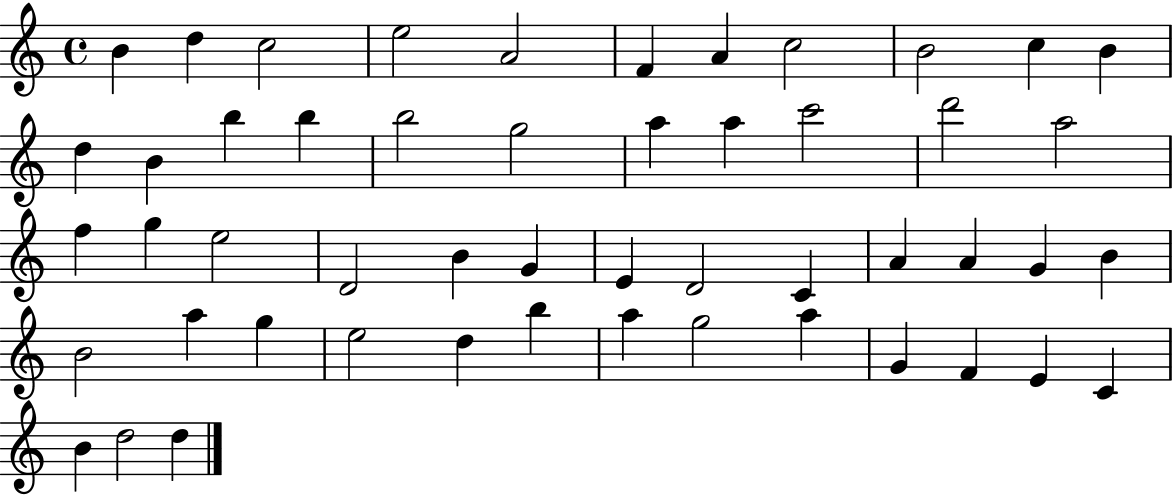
{
  \clef treble
  \time 4/4
  \defaultTimeSignature
  \key c \major
  b'4 d''4 c''2 | e''2 a'2 | f'4 a'4 c''2 | b'2 c''4 b'4 | \break d''4 b'4 b''4 b''4 | b''2 g''2 | a''4 a''4 c'''2 | d'''2 a''2 | \break f''4 g''4 e''2 | d'2 b'4 g'4 | e'4 d'2 c'4 | a'4 a'4 g'4 b'4 | \break b'2 a''4 g''4 | e''2 d''4 b''4 | a''4 g''2 a''4 | g'4 f'4 e'4 c'4 | \break b'4 d''2 d''4 | \bar "|."
}